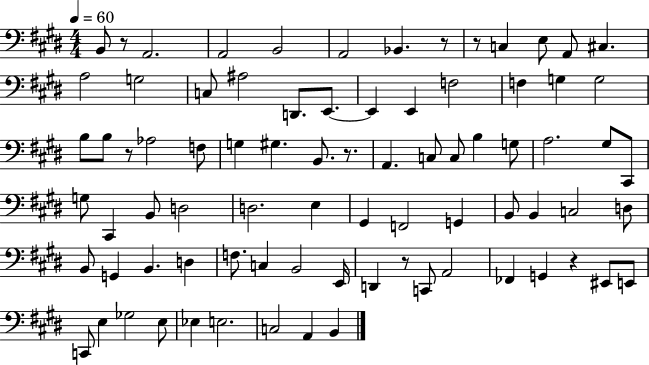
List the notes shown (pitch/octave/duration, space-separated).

B2/e R/e A2/h. A2/h B2/h A2/h Bb2/q. R/e R/e C3/q E3/e A2/e C#3/q. A3/h G3/h C3/e A#3/h D2/e. E2/e. E2/q E2/q F3/h F3/q G3/q G3/h B3/e B3/e R/e Ab3/h F3/e G3/q G#3/q. B2/e. R/e. A2/q. C3/e C3/e B3/q G3/e A3/h. G#3/e C#2/e G3/e C#2/q B2/e D3/h D3/h. E3/q G#2/q F2/h G2/q B2/e B2/q C3/h D3/e B2/e G2/q B2/q. D3/q F3/e. C3/q B2/h E2/s D2/q R/e C2/e A2/h Fb2/q G2/q R/q E#2/e E2/e C2/e E3/q Gb3/h E3/e Eb3/q E3/h. C3/h A2/q B2/q